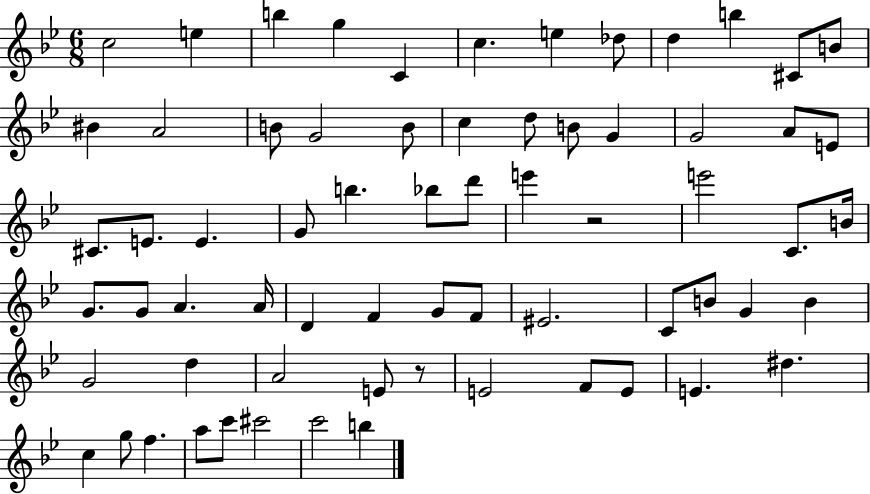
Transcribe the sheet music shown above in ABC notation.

X:1
T:
M:6/8
L:1/8
K:Bb
c4 =e2 | =b2 g2 C2 | c3 =e2 _d | d2 =b2 ^C =B |
^B2 A4 | =B G4 =B | c2 d =B G2 | G4 A =E |
^C3/2 =E3/2 =E3 | G =b3 _b d' | =e'2 z4 | =e'4 C3/2 =B/2 |
G3/2 G A3 A/2 | D2 F2 G F | ^E6 | C =B G2 =B2 |
G4 d2 | A4 =E z | =E4 F =E | =E3 ^d3 |
c2 g f3 | a c' ^c'4 | c'4 =b2 |]